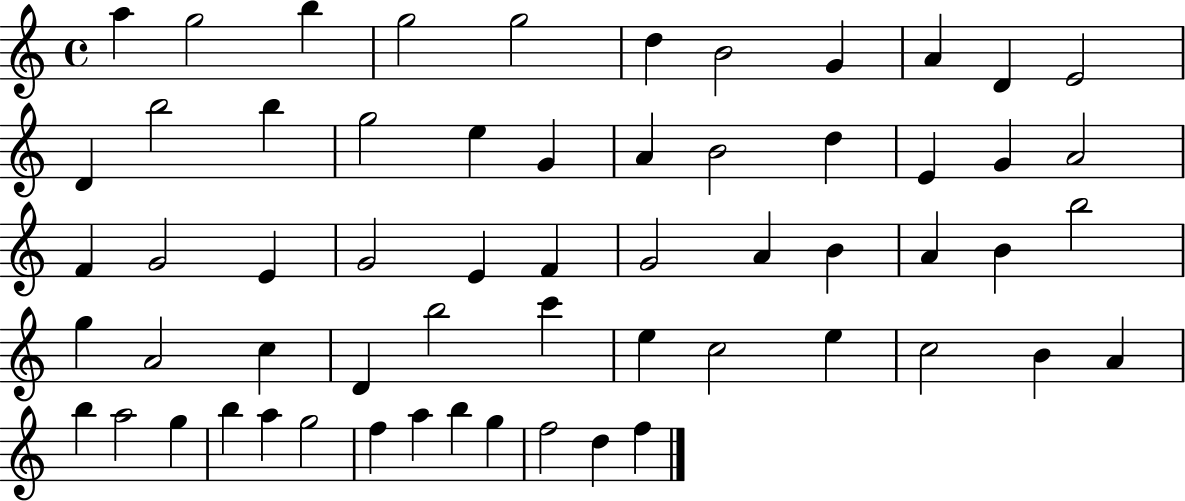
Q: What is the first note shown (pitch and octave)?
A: A5